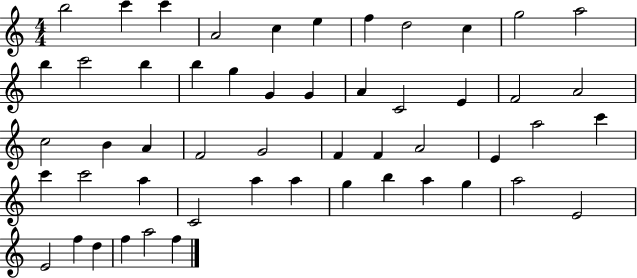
X:1
T:
M:4/4
L:1/8
K:C
b4 c'2 c'2 | A4 c2 e2 | f2 d4 c2 | g4 a4 |
b2 c'4 b2 | b2 g2 G2 G2 | A2 C4 E2 | F4 A4 |
c4 B2 A2 | F4 G4 | F2 F2 A4 | E2 a4 c'2 |
c'2 c'4 a2 | C4 a2 a2 | g2 b2 a2 g2 | a4 E4 |
E4 f2 d2 | f2 a4 f2 |]